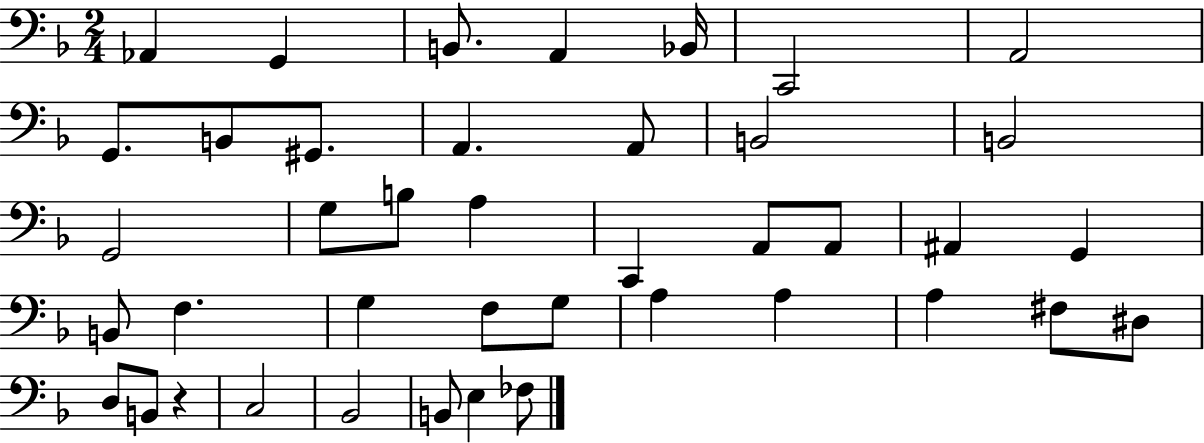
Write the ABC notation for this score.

X:1
T:
M:2/4
L:1/8
K:F clef=bass
_A,,2 G,,2 | =B,,3/2 A,,2 _B,,/2 | C,,4 | A,,4 |
G,,3/2 =B,, ^G,,3/2 | A,,3 A,, | =B,,4 | =B,,4 |
G,,4 | G, =B, A,2 | C,,2 A,, A,, | ^A,,2 G,,2 |
=B,, F,3 | G,2 F, G, | A,2 A,2 | A,2 ^F, ^D, |
D, =B,, z2 | C,4 | B,,4 | =B,, E,2 _F, |]